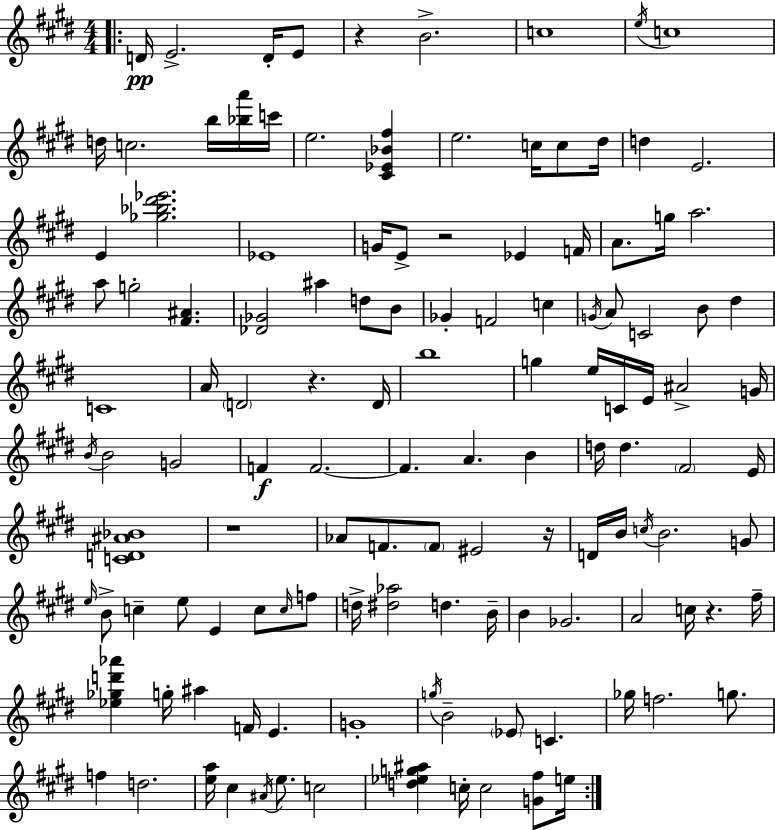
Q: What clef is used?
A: treble